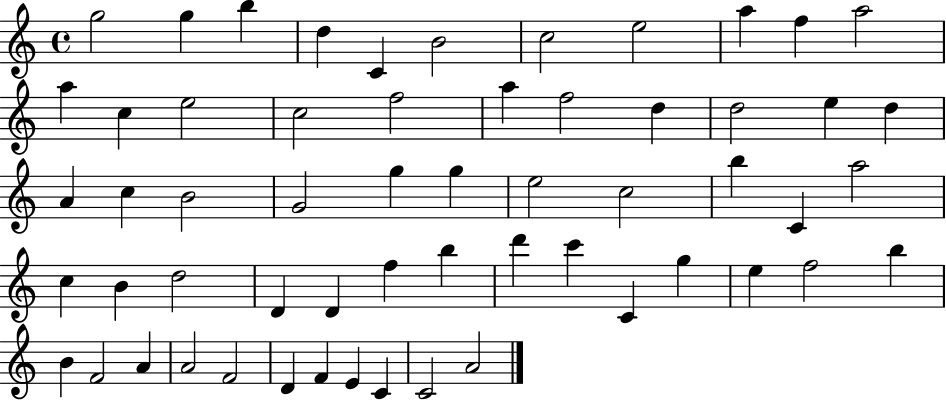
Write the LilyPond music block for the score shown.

{
  \clef treble
  \time 4/4
  \defaultTimeSignature
  \key c \major
  g''2 g''4 b''4 | d''4 c'4 b'2 | c''2 e''2 | a''4 f''4 a''2 | \break a''4 c''4 e''2 | c''2 f''2 | a''4 f''2 d''4 | d''2 e''4 d''4 | \break a'4 c''4 b'2 | g'2 g''4 g''4 | e''2 c''2 | b''4 c'4 a''2 | \break c''4 b'4 d''2 | d'4 d'4 f''4 b''4 | d'''4 c'''4 c'4 g''4 | e''4 f''2 b''4 | \break b'4 f'2 a'4 | a'2 f'2 | d'4 f'4 e'4 c'4 | c'2 a'2 | \break \bar "|."
}